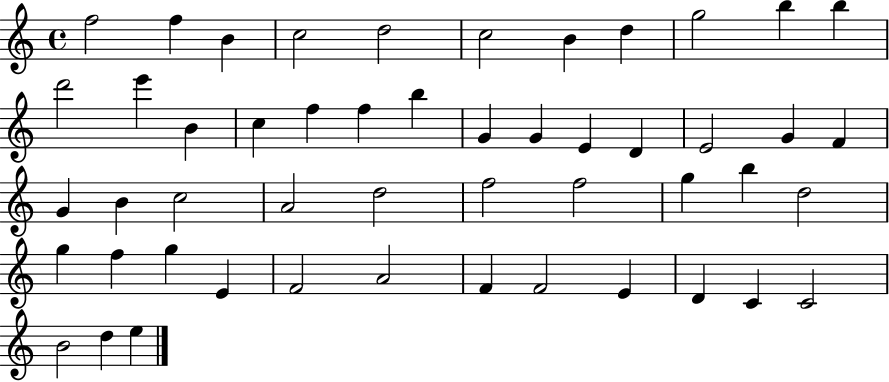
{
  \clef treble
  \time 4/4
  \defaultTimeSignature
  \key c \major
  f''2 f''4 b'4 | c''2 d''2 | c''2 b'4 d''4 | g''2 b''4 b''4 | \break d'''2 e'''4 b'4 | c''4 f''4 f''4 b''4 | g'4 g'4 e'4 d'4 | e'2 g'4 f'4 | \break g'4 b'4 c''2 | a'2 d''2 | f''2 f''2 | g''4 b''4 d''2 | \break g''4 f''4 g''4 e'4 | f'2 a'2 | f'4 f'2 e'4 | d'4 c'4 c'2 | \break b'2 d''4 e''4 | \bar "|."
}